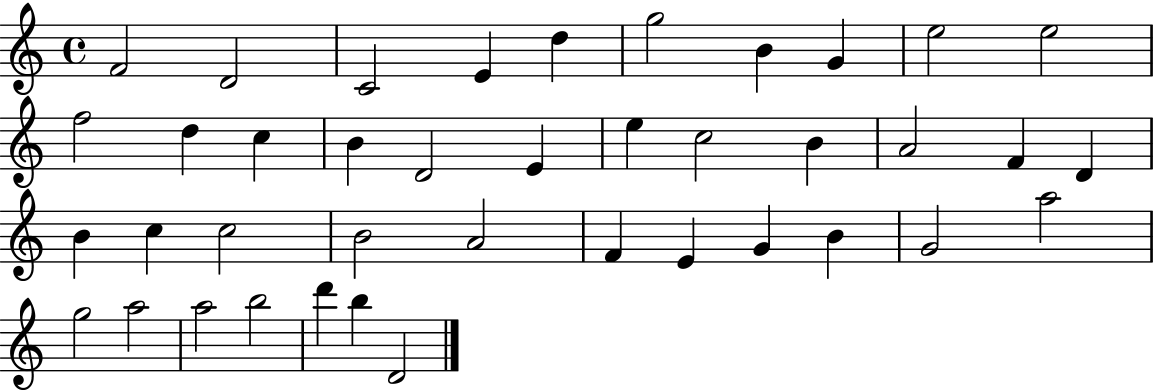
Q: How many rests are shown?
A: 0